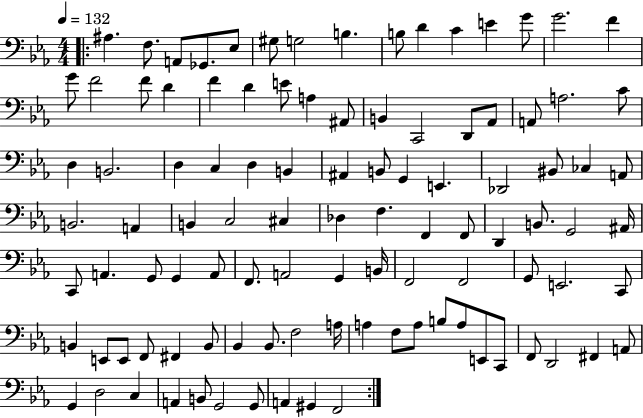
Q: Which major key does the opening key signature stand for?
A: Eb major